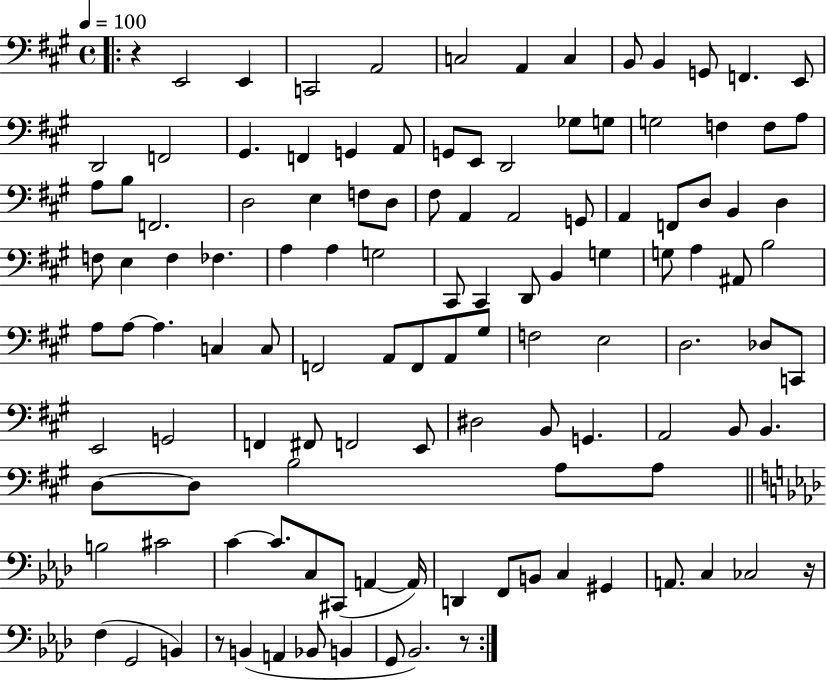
R/q E2/h E2/q C2/h A2/h C3/h A2/q C3/q B2/e B2/q G2/e F2/q. E2/e D2/h F2/h G#2/q. F2/q G2/q A2/e G2/e E2/e D2/h Gb3/e G3/e G3/h F3/q F3/e A3/e A3/e B3/e F2/h. D3/h E3/q F3/e D3/e F#3/e A2/q A2/h G2/e A2/q F2/e D3/e B2/q D3/q F3/e E3/q F3/q Fb3/q. A3/q A3/q G3/h C#2/e C#2/q D2/e B2/q G3/q G3/e A3/q A#2/e B3/h A3/e A3/e A3/q. C3/q C3/e F2/h A2/e F2/e A2/e G#3/e F3/h E3/h D3/h. Db3/e C2/e E2/h G2/h F2/q F#2/e F2/h E2/e D#3/h B2/e G2/q. A2/h B2/e B2/q. D3/e D3/e B3/h A3/e A3/e B3/h C#4/h C4/q C4/e. C3/e C#2/e A2/q A2/s D2/q F2/e B2/e C3/q G#2/q A2/e. C3/q Cb3/h R/s F3/q G2/h B2/q R/e B2/q A2/q Bb2/e B2/q G2/e Bb2/h. R/e